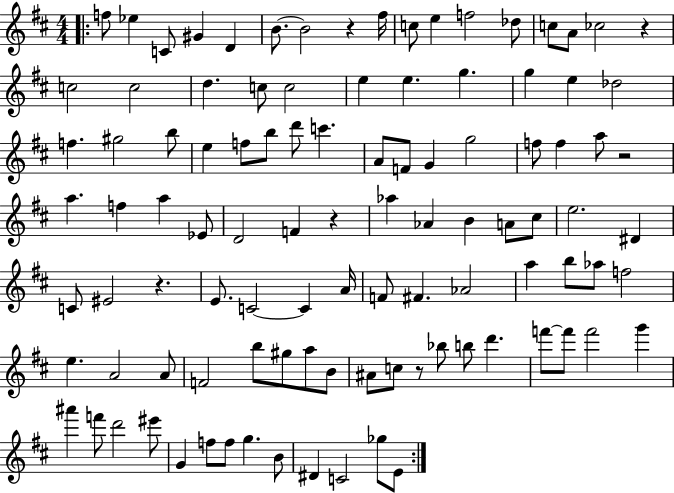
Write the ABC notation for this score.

X:1
T:
M:4/4
L:1/8
K:D
|: =f _e2 =C ^G2 D2 | B3/2- B4 z2 f/2 | =c e2 =f4 _d | =c A _c4 z2 |
=c4 =c4 | d3 =c =c4 | e2 e3 g3 | g2 e2 _d4 |
=f3 ^g4 b | e2 =f b d' =c'3 | A =F G2 g4 | =f =f2 a z4 |
a3 =f2 a2 _E | D4 =F2 z2 | _a2 _A2 B2 =A c | e6 ^D2 |
=C ^E4 z3 | E3/2 =C4- =C2 A/2 | =F ^F3 _A4 | a2 b _a =f4 |
e3 A4 A | =F4 b ^g a B | ^A =c z _b =b d'3 | =f'- =f' =f'4 g'2 |
^a'2 =f' d'4 ^e' | G2 =f =f g3 B | ^D2 =C4 _g E :|